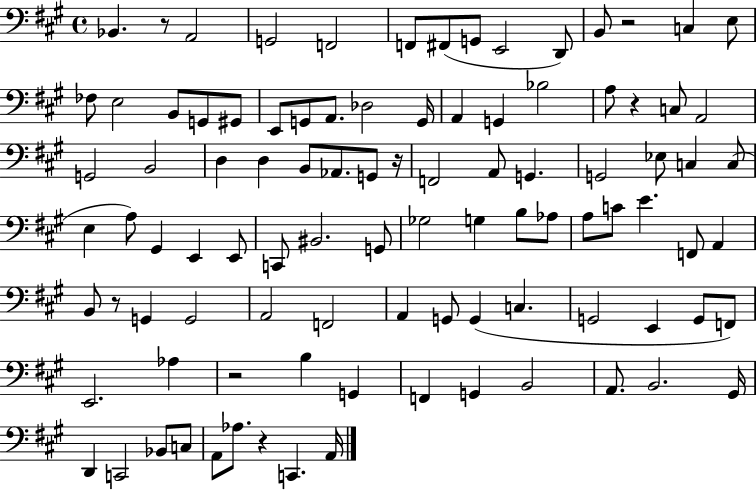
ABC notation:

X:1
T:
M:C
L:1/8
K:A clef=bass
_B,,3 z A,,4 | =G,,4 =F,,4 | =F,, (^F,, =G,, E,,4 D,,) | B,, z4 =C,2 E, |
_F, E,4 B,, =G,, ^G,, | E,, =G,, A,,3/2 _D,4 =G,,/2 | A,,2 =G,,2 _B,4 | A, z2 =C, A,,4 |
=G,,4 B,,4 | D,2 D,2 B,, _A,,3/2 =G,, z/2 | =F,,4 A,, =G,,3 | =G,,4 _E, =C,2 (=C, |
E,2 A,) G,,2 E,,2 E,, | =C,, ^B,,6 =G,, | _G,4 =G,2 B, _A, | A, =C E3 =F,, A,,2 |
B,, z =G,,2 =G,,4 | A,,4 =F,,4 | A,,2 =G,, (=G,,2 =C,3 | =G,,4 E,,2 =G,, =F,,) |
E,,6 _A,2 | z4 B,2 =G,,2 | =F,,2 =G,,2 B,,4 | A,,3/2 B,,6 G,,/2 |
D,,2 =C,,4 _B,, =C, | A,, _A,3/2 z2 =C,,3 =A,,/2 |]